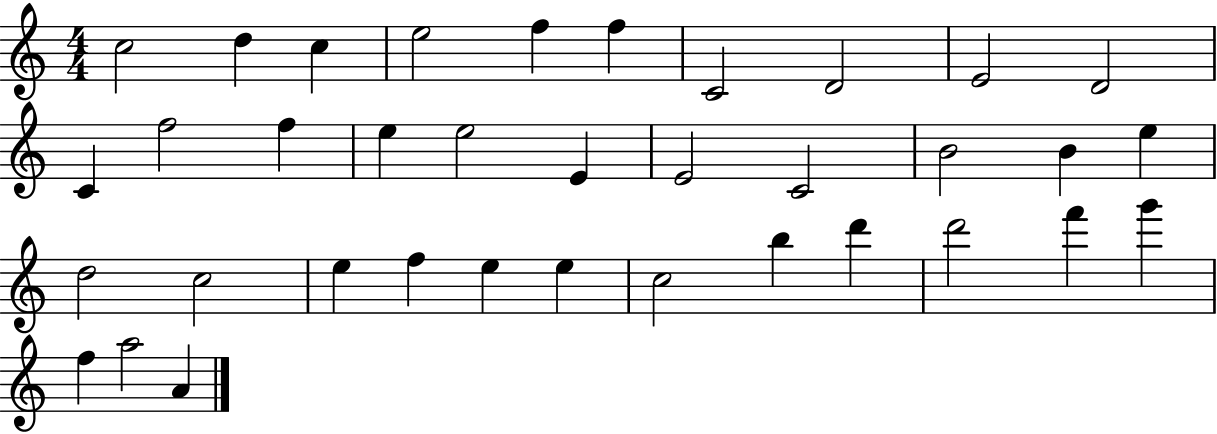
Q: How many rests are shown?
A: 0